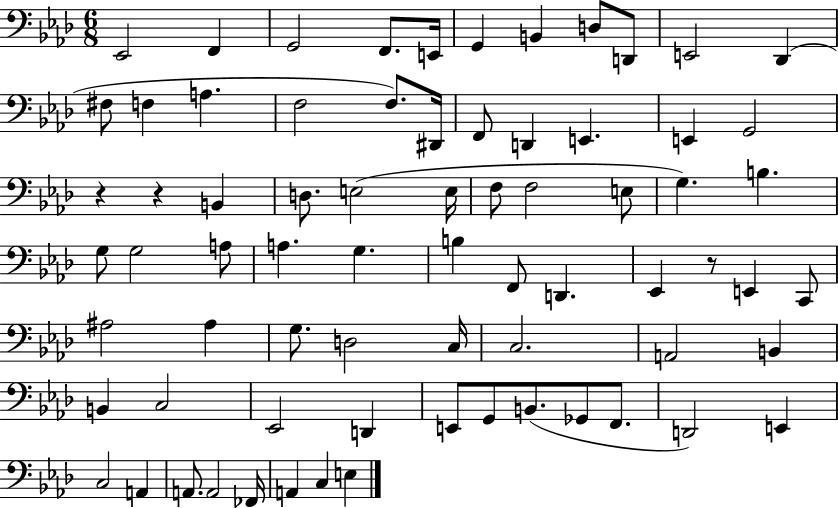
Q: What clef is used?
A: bass